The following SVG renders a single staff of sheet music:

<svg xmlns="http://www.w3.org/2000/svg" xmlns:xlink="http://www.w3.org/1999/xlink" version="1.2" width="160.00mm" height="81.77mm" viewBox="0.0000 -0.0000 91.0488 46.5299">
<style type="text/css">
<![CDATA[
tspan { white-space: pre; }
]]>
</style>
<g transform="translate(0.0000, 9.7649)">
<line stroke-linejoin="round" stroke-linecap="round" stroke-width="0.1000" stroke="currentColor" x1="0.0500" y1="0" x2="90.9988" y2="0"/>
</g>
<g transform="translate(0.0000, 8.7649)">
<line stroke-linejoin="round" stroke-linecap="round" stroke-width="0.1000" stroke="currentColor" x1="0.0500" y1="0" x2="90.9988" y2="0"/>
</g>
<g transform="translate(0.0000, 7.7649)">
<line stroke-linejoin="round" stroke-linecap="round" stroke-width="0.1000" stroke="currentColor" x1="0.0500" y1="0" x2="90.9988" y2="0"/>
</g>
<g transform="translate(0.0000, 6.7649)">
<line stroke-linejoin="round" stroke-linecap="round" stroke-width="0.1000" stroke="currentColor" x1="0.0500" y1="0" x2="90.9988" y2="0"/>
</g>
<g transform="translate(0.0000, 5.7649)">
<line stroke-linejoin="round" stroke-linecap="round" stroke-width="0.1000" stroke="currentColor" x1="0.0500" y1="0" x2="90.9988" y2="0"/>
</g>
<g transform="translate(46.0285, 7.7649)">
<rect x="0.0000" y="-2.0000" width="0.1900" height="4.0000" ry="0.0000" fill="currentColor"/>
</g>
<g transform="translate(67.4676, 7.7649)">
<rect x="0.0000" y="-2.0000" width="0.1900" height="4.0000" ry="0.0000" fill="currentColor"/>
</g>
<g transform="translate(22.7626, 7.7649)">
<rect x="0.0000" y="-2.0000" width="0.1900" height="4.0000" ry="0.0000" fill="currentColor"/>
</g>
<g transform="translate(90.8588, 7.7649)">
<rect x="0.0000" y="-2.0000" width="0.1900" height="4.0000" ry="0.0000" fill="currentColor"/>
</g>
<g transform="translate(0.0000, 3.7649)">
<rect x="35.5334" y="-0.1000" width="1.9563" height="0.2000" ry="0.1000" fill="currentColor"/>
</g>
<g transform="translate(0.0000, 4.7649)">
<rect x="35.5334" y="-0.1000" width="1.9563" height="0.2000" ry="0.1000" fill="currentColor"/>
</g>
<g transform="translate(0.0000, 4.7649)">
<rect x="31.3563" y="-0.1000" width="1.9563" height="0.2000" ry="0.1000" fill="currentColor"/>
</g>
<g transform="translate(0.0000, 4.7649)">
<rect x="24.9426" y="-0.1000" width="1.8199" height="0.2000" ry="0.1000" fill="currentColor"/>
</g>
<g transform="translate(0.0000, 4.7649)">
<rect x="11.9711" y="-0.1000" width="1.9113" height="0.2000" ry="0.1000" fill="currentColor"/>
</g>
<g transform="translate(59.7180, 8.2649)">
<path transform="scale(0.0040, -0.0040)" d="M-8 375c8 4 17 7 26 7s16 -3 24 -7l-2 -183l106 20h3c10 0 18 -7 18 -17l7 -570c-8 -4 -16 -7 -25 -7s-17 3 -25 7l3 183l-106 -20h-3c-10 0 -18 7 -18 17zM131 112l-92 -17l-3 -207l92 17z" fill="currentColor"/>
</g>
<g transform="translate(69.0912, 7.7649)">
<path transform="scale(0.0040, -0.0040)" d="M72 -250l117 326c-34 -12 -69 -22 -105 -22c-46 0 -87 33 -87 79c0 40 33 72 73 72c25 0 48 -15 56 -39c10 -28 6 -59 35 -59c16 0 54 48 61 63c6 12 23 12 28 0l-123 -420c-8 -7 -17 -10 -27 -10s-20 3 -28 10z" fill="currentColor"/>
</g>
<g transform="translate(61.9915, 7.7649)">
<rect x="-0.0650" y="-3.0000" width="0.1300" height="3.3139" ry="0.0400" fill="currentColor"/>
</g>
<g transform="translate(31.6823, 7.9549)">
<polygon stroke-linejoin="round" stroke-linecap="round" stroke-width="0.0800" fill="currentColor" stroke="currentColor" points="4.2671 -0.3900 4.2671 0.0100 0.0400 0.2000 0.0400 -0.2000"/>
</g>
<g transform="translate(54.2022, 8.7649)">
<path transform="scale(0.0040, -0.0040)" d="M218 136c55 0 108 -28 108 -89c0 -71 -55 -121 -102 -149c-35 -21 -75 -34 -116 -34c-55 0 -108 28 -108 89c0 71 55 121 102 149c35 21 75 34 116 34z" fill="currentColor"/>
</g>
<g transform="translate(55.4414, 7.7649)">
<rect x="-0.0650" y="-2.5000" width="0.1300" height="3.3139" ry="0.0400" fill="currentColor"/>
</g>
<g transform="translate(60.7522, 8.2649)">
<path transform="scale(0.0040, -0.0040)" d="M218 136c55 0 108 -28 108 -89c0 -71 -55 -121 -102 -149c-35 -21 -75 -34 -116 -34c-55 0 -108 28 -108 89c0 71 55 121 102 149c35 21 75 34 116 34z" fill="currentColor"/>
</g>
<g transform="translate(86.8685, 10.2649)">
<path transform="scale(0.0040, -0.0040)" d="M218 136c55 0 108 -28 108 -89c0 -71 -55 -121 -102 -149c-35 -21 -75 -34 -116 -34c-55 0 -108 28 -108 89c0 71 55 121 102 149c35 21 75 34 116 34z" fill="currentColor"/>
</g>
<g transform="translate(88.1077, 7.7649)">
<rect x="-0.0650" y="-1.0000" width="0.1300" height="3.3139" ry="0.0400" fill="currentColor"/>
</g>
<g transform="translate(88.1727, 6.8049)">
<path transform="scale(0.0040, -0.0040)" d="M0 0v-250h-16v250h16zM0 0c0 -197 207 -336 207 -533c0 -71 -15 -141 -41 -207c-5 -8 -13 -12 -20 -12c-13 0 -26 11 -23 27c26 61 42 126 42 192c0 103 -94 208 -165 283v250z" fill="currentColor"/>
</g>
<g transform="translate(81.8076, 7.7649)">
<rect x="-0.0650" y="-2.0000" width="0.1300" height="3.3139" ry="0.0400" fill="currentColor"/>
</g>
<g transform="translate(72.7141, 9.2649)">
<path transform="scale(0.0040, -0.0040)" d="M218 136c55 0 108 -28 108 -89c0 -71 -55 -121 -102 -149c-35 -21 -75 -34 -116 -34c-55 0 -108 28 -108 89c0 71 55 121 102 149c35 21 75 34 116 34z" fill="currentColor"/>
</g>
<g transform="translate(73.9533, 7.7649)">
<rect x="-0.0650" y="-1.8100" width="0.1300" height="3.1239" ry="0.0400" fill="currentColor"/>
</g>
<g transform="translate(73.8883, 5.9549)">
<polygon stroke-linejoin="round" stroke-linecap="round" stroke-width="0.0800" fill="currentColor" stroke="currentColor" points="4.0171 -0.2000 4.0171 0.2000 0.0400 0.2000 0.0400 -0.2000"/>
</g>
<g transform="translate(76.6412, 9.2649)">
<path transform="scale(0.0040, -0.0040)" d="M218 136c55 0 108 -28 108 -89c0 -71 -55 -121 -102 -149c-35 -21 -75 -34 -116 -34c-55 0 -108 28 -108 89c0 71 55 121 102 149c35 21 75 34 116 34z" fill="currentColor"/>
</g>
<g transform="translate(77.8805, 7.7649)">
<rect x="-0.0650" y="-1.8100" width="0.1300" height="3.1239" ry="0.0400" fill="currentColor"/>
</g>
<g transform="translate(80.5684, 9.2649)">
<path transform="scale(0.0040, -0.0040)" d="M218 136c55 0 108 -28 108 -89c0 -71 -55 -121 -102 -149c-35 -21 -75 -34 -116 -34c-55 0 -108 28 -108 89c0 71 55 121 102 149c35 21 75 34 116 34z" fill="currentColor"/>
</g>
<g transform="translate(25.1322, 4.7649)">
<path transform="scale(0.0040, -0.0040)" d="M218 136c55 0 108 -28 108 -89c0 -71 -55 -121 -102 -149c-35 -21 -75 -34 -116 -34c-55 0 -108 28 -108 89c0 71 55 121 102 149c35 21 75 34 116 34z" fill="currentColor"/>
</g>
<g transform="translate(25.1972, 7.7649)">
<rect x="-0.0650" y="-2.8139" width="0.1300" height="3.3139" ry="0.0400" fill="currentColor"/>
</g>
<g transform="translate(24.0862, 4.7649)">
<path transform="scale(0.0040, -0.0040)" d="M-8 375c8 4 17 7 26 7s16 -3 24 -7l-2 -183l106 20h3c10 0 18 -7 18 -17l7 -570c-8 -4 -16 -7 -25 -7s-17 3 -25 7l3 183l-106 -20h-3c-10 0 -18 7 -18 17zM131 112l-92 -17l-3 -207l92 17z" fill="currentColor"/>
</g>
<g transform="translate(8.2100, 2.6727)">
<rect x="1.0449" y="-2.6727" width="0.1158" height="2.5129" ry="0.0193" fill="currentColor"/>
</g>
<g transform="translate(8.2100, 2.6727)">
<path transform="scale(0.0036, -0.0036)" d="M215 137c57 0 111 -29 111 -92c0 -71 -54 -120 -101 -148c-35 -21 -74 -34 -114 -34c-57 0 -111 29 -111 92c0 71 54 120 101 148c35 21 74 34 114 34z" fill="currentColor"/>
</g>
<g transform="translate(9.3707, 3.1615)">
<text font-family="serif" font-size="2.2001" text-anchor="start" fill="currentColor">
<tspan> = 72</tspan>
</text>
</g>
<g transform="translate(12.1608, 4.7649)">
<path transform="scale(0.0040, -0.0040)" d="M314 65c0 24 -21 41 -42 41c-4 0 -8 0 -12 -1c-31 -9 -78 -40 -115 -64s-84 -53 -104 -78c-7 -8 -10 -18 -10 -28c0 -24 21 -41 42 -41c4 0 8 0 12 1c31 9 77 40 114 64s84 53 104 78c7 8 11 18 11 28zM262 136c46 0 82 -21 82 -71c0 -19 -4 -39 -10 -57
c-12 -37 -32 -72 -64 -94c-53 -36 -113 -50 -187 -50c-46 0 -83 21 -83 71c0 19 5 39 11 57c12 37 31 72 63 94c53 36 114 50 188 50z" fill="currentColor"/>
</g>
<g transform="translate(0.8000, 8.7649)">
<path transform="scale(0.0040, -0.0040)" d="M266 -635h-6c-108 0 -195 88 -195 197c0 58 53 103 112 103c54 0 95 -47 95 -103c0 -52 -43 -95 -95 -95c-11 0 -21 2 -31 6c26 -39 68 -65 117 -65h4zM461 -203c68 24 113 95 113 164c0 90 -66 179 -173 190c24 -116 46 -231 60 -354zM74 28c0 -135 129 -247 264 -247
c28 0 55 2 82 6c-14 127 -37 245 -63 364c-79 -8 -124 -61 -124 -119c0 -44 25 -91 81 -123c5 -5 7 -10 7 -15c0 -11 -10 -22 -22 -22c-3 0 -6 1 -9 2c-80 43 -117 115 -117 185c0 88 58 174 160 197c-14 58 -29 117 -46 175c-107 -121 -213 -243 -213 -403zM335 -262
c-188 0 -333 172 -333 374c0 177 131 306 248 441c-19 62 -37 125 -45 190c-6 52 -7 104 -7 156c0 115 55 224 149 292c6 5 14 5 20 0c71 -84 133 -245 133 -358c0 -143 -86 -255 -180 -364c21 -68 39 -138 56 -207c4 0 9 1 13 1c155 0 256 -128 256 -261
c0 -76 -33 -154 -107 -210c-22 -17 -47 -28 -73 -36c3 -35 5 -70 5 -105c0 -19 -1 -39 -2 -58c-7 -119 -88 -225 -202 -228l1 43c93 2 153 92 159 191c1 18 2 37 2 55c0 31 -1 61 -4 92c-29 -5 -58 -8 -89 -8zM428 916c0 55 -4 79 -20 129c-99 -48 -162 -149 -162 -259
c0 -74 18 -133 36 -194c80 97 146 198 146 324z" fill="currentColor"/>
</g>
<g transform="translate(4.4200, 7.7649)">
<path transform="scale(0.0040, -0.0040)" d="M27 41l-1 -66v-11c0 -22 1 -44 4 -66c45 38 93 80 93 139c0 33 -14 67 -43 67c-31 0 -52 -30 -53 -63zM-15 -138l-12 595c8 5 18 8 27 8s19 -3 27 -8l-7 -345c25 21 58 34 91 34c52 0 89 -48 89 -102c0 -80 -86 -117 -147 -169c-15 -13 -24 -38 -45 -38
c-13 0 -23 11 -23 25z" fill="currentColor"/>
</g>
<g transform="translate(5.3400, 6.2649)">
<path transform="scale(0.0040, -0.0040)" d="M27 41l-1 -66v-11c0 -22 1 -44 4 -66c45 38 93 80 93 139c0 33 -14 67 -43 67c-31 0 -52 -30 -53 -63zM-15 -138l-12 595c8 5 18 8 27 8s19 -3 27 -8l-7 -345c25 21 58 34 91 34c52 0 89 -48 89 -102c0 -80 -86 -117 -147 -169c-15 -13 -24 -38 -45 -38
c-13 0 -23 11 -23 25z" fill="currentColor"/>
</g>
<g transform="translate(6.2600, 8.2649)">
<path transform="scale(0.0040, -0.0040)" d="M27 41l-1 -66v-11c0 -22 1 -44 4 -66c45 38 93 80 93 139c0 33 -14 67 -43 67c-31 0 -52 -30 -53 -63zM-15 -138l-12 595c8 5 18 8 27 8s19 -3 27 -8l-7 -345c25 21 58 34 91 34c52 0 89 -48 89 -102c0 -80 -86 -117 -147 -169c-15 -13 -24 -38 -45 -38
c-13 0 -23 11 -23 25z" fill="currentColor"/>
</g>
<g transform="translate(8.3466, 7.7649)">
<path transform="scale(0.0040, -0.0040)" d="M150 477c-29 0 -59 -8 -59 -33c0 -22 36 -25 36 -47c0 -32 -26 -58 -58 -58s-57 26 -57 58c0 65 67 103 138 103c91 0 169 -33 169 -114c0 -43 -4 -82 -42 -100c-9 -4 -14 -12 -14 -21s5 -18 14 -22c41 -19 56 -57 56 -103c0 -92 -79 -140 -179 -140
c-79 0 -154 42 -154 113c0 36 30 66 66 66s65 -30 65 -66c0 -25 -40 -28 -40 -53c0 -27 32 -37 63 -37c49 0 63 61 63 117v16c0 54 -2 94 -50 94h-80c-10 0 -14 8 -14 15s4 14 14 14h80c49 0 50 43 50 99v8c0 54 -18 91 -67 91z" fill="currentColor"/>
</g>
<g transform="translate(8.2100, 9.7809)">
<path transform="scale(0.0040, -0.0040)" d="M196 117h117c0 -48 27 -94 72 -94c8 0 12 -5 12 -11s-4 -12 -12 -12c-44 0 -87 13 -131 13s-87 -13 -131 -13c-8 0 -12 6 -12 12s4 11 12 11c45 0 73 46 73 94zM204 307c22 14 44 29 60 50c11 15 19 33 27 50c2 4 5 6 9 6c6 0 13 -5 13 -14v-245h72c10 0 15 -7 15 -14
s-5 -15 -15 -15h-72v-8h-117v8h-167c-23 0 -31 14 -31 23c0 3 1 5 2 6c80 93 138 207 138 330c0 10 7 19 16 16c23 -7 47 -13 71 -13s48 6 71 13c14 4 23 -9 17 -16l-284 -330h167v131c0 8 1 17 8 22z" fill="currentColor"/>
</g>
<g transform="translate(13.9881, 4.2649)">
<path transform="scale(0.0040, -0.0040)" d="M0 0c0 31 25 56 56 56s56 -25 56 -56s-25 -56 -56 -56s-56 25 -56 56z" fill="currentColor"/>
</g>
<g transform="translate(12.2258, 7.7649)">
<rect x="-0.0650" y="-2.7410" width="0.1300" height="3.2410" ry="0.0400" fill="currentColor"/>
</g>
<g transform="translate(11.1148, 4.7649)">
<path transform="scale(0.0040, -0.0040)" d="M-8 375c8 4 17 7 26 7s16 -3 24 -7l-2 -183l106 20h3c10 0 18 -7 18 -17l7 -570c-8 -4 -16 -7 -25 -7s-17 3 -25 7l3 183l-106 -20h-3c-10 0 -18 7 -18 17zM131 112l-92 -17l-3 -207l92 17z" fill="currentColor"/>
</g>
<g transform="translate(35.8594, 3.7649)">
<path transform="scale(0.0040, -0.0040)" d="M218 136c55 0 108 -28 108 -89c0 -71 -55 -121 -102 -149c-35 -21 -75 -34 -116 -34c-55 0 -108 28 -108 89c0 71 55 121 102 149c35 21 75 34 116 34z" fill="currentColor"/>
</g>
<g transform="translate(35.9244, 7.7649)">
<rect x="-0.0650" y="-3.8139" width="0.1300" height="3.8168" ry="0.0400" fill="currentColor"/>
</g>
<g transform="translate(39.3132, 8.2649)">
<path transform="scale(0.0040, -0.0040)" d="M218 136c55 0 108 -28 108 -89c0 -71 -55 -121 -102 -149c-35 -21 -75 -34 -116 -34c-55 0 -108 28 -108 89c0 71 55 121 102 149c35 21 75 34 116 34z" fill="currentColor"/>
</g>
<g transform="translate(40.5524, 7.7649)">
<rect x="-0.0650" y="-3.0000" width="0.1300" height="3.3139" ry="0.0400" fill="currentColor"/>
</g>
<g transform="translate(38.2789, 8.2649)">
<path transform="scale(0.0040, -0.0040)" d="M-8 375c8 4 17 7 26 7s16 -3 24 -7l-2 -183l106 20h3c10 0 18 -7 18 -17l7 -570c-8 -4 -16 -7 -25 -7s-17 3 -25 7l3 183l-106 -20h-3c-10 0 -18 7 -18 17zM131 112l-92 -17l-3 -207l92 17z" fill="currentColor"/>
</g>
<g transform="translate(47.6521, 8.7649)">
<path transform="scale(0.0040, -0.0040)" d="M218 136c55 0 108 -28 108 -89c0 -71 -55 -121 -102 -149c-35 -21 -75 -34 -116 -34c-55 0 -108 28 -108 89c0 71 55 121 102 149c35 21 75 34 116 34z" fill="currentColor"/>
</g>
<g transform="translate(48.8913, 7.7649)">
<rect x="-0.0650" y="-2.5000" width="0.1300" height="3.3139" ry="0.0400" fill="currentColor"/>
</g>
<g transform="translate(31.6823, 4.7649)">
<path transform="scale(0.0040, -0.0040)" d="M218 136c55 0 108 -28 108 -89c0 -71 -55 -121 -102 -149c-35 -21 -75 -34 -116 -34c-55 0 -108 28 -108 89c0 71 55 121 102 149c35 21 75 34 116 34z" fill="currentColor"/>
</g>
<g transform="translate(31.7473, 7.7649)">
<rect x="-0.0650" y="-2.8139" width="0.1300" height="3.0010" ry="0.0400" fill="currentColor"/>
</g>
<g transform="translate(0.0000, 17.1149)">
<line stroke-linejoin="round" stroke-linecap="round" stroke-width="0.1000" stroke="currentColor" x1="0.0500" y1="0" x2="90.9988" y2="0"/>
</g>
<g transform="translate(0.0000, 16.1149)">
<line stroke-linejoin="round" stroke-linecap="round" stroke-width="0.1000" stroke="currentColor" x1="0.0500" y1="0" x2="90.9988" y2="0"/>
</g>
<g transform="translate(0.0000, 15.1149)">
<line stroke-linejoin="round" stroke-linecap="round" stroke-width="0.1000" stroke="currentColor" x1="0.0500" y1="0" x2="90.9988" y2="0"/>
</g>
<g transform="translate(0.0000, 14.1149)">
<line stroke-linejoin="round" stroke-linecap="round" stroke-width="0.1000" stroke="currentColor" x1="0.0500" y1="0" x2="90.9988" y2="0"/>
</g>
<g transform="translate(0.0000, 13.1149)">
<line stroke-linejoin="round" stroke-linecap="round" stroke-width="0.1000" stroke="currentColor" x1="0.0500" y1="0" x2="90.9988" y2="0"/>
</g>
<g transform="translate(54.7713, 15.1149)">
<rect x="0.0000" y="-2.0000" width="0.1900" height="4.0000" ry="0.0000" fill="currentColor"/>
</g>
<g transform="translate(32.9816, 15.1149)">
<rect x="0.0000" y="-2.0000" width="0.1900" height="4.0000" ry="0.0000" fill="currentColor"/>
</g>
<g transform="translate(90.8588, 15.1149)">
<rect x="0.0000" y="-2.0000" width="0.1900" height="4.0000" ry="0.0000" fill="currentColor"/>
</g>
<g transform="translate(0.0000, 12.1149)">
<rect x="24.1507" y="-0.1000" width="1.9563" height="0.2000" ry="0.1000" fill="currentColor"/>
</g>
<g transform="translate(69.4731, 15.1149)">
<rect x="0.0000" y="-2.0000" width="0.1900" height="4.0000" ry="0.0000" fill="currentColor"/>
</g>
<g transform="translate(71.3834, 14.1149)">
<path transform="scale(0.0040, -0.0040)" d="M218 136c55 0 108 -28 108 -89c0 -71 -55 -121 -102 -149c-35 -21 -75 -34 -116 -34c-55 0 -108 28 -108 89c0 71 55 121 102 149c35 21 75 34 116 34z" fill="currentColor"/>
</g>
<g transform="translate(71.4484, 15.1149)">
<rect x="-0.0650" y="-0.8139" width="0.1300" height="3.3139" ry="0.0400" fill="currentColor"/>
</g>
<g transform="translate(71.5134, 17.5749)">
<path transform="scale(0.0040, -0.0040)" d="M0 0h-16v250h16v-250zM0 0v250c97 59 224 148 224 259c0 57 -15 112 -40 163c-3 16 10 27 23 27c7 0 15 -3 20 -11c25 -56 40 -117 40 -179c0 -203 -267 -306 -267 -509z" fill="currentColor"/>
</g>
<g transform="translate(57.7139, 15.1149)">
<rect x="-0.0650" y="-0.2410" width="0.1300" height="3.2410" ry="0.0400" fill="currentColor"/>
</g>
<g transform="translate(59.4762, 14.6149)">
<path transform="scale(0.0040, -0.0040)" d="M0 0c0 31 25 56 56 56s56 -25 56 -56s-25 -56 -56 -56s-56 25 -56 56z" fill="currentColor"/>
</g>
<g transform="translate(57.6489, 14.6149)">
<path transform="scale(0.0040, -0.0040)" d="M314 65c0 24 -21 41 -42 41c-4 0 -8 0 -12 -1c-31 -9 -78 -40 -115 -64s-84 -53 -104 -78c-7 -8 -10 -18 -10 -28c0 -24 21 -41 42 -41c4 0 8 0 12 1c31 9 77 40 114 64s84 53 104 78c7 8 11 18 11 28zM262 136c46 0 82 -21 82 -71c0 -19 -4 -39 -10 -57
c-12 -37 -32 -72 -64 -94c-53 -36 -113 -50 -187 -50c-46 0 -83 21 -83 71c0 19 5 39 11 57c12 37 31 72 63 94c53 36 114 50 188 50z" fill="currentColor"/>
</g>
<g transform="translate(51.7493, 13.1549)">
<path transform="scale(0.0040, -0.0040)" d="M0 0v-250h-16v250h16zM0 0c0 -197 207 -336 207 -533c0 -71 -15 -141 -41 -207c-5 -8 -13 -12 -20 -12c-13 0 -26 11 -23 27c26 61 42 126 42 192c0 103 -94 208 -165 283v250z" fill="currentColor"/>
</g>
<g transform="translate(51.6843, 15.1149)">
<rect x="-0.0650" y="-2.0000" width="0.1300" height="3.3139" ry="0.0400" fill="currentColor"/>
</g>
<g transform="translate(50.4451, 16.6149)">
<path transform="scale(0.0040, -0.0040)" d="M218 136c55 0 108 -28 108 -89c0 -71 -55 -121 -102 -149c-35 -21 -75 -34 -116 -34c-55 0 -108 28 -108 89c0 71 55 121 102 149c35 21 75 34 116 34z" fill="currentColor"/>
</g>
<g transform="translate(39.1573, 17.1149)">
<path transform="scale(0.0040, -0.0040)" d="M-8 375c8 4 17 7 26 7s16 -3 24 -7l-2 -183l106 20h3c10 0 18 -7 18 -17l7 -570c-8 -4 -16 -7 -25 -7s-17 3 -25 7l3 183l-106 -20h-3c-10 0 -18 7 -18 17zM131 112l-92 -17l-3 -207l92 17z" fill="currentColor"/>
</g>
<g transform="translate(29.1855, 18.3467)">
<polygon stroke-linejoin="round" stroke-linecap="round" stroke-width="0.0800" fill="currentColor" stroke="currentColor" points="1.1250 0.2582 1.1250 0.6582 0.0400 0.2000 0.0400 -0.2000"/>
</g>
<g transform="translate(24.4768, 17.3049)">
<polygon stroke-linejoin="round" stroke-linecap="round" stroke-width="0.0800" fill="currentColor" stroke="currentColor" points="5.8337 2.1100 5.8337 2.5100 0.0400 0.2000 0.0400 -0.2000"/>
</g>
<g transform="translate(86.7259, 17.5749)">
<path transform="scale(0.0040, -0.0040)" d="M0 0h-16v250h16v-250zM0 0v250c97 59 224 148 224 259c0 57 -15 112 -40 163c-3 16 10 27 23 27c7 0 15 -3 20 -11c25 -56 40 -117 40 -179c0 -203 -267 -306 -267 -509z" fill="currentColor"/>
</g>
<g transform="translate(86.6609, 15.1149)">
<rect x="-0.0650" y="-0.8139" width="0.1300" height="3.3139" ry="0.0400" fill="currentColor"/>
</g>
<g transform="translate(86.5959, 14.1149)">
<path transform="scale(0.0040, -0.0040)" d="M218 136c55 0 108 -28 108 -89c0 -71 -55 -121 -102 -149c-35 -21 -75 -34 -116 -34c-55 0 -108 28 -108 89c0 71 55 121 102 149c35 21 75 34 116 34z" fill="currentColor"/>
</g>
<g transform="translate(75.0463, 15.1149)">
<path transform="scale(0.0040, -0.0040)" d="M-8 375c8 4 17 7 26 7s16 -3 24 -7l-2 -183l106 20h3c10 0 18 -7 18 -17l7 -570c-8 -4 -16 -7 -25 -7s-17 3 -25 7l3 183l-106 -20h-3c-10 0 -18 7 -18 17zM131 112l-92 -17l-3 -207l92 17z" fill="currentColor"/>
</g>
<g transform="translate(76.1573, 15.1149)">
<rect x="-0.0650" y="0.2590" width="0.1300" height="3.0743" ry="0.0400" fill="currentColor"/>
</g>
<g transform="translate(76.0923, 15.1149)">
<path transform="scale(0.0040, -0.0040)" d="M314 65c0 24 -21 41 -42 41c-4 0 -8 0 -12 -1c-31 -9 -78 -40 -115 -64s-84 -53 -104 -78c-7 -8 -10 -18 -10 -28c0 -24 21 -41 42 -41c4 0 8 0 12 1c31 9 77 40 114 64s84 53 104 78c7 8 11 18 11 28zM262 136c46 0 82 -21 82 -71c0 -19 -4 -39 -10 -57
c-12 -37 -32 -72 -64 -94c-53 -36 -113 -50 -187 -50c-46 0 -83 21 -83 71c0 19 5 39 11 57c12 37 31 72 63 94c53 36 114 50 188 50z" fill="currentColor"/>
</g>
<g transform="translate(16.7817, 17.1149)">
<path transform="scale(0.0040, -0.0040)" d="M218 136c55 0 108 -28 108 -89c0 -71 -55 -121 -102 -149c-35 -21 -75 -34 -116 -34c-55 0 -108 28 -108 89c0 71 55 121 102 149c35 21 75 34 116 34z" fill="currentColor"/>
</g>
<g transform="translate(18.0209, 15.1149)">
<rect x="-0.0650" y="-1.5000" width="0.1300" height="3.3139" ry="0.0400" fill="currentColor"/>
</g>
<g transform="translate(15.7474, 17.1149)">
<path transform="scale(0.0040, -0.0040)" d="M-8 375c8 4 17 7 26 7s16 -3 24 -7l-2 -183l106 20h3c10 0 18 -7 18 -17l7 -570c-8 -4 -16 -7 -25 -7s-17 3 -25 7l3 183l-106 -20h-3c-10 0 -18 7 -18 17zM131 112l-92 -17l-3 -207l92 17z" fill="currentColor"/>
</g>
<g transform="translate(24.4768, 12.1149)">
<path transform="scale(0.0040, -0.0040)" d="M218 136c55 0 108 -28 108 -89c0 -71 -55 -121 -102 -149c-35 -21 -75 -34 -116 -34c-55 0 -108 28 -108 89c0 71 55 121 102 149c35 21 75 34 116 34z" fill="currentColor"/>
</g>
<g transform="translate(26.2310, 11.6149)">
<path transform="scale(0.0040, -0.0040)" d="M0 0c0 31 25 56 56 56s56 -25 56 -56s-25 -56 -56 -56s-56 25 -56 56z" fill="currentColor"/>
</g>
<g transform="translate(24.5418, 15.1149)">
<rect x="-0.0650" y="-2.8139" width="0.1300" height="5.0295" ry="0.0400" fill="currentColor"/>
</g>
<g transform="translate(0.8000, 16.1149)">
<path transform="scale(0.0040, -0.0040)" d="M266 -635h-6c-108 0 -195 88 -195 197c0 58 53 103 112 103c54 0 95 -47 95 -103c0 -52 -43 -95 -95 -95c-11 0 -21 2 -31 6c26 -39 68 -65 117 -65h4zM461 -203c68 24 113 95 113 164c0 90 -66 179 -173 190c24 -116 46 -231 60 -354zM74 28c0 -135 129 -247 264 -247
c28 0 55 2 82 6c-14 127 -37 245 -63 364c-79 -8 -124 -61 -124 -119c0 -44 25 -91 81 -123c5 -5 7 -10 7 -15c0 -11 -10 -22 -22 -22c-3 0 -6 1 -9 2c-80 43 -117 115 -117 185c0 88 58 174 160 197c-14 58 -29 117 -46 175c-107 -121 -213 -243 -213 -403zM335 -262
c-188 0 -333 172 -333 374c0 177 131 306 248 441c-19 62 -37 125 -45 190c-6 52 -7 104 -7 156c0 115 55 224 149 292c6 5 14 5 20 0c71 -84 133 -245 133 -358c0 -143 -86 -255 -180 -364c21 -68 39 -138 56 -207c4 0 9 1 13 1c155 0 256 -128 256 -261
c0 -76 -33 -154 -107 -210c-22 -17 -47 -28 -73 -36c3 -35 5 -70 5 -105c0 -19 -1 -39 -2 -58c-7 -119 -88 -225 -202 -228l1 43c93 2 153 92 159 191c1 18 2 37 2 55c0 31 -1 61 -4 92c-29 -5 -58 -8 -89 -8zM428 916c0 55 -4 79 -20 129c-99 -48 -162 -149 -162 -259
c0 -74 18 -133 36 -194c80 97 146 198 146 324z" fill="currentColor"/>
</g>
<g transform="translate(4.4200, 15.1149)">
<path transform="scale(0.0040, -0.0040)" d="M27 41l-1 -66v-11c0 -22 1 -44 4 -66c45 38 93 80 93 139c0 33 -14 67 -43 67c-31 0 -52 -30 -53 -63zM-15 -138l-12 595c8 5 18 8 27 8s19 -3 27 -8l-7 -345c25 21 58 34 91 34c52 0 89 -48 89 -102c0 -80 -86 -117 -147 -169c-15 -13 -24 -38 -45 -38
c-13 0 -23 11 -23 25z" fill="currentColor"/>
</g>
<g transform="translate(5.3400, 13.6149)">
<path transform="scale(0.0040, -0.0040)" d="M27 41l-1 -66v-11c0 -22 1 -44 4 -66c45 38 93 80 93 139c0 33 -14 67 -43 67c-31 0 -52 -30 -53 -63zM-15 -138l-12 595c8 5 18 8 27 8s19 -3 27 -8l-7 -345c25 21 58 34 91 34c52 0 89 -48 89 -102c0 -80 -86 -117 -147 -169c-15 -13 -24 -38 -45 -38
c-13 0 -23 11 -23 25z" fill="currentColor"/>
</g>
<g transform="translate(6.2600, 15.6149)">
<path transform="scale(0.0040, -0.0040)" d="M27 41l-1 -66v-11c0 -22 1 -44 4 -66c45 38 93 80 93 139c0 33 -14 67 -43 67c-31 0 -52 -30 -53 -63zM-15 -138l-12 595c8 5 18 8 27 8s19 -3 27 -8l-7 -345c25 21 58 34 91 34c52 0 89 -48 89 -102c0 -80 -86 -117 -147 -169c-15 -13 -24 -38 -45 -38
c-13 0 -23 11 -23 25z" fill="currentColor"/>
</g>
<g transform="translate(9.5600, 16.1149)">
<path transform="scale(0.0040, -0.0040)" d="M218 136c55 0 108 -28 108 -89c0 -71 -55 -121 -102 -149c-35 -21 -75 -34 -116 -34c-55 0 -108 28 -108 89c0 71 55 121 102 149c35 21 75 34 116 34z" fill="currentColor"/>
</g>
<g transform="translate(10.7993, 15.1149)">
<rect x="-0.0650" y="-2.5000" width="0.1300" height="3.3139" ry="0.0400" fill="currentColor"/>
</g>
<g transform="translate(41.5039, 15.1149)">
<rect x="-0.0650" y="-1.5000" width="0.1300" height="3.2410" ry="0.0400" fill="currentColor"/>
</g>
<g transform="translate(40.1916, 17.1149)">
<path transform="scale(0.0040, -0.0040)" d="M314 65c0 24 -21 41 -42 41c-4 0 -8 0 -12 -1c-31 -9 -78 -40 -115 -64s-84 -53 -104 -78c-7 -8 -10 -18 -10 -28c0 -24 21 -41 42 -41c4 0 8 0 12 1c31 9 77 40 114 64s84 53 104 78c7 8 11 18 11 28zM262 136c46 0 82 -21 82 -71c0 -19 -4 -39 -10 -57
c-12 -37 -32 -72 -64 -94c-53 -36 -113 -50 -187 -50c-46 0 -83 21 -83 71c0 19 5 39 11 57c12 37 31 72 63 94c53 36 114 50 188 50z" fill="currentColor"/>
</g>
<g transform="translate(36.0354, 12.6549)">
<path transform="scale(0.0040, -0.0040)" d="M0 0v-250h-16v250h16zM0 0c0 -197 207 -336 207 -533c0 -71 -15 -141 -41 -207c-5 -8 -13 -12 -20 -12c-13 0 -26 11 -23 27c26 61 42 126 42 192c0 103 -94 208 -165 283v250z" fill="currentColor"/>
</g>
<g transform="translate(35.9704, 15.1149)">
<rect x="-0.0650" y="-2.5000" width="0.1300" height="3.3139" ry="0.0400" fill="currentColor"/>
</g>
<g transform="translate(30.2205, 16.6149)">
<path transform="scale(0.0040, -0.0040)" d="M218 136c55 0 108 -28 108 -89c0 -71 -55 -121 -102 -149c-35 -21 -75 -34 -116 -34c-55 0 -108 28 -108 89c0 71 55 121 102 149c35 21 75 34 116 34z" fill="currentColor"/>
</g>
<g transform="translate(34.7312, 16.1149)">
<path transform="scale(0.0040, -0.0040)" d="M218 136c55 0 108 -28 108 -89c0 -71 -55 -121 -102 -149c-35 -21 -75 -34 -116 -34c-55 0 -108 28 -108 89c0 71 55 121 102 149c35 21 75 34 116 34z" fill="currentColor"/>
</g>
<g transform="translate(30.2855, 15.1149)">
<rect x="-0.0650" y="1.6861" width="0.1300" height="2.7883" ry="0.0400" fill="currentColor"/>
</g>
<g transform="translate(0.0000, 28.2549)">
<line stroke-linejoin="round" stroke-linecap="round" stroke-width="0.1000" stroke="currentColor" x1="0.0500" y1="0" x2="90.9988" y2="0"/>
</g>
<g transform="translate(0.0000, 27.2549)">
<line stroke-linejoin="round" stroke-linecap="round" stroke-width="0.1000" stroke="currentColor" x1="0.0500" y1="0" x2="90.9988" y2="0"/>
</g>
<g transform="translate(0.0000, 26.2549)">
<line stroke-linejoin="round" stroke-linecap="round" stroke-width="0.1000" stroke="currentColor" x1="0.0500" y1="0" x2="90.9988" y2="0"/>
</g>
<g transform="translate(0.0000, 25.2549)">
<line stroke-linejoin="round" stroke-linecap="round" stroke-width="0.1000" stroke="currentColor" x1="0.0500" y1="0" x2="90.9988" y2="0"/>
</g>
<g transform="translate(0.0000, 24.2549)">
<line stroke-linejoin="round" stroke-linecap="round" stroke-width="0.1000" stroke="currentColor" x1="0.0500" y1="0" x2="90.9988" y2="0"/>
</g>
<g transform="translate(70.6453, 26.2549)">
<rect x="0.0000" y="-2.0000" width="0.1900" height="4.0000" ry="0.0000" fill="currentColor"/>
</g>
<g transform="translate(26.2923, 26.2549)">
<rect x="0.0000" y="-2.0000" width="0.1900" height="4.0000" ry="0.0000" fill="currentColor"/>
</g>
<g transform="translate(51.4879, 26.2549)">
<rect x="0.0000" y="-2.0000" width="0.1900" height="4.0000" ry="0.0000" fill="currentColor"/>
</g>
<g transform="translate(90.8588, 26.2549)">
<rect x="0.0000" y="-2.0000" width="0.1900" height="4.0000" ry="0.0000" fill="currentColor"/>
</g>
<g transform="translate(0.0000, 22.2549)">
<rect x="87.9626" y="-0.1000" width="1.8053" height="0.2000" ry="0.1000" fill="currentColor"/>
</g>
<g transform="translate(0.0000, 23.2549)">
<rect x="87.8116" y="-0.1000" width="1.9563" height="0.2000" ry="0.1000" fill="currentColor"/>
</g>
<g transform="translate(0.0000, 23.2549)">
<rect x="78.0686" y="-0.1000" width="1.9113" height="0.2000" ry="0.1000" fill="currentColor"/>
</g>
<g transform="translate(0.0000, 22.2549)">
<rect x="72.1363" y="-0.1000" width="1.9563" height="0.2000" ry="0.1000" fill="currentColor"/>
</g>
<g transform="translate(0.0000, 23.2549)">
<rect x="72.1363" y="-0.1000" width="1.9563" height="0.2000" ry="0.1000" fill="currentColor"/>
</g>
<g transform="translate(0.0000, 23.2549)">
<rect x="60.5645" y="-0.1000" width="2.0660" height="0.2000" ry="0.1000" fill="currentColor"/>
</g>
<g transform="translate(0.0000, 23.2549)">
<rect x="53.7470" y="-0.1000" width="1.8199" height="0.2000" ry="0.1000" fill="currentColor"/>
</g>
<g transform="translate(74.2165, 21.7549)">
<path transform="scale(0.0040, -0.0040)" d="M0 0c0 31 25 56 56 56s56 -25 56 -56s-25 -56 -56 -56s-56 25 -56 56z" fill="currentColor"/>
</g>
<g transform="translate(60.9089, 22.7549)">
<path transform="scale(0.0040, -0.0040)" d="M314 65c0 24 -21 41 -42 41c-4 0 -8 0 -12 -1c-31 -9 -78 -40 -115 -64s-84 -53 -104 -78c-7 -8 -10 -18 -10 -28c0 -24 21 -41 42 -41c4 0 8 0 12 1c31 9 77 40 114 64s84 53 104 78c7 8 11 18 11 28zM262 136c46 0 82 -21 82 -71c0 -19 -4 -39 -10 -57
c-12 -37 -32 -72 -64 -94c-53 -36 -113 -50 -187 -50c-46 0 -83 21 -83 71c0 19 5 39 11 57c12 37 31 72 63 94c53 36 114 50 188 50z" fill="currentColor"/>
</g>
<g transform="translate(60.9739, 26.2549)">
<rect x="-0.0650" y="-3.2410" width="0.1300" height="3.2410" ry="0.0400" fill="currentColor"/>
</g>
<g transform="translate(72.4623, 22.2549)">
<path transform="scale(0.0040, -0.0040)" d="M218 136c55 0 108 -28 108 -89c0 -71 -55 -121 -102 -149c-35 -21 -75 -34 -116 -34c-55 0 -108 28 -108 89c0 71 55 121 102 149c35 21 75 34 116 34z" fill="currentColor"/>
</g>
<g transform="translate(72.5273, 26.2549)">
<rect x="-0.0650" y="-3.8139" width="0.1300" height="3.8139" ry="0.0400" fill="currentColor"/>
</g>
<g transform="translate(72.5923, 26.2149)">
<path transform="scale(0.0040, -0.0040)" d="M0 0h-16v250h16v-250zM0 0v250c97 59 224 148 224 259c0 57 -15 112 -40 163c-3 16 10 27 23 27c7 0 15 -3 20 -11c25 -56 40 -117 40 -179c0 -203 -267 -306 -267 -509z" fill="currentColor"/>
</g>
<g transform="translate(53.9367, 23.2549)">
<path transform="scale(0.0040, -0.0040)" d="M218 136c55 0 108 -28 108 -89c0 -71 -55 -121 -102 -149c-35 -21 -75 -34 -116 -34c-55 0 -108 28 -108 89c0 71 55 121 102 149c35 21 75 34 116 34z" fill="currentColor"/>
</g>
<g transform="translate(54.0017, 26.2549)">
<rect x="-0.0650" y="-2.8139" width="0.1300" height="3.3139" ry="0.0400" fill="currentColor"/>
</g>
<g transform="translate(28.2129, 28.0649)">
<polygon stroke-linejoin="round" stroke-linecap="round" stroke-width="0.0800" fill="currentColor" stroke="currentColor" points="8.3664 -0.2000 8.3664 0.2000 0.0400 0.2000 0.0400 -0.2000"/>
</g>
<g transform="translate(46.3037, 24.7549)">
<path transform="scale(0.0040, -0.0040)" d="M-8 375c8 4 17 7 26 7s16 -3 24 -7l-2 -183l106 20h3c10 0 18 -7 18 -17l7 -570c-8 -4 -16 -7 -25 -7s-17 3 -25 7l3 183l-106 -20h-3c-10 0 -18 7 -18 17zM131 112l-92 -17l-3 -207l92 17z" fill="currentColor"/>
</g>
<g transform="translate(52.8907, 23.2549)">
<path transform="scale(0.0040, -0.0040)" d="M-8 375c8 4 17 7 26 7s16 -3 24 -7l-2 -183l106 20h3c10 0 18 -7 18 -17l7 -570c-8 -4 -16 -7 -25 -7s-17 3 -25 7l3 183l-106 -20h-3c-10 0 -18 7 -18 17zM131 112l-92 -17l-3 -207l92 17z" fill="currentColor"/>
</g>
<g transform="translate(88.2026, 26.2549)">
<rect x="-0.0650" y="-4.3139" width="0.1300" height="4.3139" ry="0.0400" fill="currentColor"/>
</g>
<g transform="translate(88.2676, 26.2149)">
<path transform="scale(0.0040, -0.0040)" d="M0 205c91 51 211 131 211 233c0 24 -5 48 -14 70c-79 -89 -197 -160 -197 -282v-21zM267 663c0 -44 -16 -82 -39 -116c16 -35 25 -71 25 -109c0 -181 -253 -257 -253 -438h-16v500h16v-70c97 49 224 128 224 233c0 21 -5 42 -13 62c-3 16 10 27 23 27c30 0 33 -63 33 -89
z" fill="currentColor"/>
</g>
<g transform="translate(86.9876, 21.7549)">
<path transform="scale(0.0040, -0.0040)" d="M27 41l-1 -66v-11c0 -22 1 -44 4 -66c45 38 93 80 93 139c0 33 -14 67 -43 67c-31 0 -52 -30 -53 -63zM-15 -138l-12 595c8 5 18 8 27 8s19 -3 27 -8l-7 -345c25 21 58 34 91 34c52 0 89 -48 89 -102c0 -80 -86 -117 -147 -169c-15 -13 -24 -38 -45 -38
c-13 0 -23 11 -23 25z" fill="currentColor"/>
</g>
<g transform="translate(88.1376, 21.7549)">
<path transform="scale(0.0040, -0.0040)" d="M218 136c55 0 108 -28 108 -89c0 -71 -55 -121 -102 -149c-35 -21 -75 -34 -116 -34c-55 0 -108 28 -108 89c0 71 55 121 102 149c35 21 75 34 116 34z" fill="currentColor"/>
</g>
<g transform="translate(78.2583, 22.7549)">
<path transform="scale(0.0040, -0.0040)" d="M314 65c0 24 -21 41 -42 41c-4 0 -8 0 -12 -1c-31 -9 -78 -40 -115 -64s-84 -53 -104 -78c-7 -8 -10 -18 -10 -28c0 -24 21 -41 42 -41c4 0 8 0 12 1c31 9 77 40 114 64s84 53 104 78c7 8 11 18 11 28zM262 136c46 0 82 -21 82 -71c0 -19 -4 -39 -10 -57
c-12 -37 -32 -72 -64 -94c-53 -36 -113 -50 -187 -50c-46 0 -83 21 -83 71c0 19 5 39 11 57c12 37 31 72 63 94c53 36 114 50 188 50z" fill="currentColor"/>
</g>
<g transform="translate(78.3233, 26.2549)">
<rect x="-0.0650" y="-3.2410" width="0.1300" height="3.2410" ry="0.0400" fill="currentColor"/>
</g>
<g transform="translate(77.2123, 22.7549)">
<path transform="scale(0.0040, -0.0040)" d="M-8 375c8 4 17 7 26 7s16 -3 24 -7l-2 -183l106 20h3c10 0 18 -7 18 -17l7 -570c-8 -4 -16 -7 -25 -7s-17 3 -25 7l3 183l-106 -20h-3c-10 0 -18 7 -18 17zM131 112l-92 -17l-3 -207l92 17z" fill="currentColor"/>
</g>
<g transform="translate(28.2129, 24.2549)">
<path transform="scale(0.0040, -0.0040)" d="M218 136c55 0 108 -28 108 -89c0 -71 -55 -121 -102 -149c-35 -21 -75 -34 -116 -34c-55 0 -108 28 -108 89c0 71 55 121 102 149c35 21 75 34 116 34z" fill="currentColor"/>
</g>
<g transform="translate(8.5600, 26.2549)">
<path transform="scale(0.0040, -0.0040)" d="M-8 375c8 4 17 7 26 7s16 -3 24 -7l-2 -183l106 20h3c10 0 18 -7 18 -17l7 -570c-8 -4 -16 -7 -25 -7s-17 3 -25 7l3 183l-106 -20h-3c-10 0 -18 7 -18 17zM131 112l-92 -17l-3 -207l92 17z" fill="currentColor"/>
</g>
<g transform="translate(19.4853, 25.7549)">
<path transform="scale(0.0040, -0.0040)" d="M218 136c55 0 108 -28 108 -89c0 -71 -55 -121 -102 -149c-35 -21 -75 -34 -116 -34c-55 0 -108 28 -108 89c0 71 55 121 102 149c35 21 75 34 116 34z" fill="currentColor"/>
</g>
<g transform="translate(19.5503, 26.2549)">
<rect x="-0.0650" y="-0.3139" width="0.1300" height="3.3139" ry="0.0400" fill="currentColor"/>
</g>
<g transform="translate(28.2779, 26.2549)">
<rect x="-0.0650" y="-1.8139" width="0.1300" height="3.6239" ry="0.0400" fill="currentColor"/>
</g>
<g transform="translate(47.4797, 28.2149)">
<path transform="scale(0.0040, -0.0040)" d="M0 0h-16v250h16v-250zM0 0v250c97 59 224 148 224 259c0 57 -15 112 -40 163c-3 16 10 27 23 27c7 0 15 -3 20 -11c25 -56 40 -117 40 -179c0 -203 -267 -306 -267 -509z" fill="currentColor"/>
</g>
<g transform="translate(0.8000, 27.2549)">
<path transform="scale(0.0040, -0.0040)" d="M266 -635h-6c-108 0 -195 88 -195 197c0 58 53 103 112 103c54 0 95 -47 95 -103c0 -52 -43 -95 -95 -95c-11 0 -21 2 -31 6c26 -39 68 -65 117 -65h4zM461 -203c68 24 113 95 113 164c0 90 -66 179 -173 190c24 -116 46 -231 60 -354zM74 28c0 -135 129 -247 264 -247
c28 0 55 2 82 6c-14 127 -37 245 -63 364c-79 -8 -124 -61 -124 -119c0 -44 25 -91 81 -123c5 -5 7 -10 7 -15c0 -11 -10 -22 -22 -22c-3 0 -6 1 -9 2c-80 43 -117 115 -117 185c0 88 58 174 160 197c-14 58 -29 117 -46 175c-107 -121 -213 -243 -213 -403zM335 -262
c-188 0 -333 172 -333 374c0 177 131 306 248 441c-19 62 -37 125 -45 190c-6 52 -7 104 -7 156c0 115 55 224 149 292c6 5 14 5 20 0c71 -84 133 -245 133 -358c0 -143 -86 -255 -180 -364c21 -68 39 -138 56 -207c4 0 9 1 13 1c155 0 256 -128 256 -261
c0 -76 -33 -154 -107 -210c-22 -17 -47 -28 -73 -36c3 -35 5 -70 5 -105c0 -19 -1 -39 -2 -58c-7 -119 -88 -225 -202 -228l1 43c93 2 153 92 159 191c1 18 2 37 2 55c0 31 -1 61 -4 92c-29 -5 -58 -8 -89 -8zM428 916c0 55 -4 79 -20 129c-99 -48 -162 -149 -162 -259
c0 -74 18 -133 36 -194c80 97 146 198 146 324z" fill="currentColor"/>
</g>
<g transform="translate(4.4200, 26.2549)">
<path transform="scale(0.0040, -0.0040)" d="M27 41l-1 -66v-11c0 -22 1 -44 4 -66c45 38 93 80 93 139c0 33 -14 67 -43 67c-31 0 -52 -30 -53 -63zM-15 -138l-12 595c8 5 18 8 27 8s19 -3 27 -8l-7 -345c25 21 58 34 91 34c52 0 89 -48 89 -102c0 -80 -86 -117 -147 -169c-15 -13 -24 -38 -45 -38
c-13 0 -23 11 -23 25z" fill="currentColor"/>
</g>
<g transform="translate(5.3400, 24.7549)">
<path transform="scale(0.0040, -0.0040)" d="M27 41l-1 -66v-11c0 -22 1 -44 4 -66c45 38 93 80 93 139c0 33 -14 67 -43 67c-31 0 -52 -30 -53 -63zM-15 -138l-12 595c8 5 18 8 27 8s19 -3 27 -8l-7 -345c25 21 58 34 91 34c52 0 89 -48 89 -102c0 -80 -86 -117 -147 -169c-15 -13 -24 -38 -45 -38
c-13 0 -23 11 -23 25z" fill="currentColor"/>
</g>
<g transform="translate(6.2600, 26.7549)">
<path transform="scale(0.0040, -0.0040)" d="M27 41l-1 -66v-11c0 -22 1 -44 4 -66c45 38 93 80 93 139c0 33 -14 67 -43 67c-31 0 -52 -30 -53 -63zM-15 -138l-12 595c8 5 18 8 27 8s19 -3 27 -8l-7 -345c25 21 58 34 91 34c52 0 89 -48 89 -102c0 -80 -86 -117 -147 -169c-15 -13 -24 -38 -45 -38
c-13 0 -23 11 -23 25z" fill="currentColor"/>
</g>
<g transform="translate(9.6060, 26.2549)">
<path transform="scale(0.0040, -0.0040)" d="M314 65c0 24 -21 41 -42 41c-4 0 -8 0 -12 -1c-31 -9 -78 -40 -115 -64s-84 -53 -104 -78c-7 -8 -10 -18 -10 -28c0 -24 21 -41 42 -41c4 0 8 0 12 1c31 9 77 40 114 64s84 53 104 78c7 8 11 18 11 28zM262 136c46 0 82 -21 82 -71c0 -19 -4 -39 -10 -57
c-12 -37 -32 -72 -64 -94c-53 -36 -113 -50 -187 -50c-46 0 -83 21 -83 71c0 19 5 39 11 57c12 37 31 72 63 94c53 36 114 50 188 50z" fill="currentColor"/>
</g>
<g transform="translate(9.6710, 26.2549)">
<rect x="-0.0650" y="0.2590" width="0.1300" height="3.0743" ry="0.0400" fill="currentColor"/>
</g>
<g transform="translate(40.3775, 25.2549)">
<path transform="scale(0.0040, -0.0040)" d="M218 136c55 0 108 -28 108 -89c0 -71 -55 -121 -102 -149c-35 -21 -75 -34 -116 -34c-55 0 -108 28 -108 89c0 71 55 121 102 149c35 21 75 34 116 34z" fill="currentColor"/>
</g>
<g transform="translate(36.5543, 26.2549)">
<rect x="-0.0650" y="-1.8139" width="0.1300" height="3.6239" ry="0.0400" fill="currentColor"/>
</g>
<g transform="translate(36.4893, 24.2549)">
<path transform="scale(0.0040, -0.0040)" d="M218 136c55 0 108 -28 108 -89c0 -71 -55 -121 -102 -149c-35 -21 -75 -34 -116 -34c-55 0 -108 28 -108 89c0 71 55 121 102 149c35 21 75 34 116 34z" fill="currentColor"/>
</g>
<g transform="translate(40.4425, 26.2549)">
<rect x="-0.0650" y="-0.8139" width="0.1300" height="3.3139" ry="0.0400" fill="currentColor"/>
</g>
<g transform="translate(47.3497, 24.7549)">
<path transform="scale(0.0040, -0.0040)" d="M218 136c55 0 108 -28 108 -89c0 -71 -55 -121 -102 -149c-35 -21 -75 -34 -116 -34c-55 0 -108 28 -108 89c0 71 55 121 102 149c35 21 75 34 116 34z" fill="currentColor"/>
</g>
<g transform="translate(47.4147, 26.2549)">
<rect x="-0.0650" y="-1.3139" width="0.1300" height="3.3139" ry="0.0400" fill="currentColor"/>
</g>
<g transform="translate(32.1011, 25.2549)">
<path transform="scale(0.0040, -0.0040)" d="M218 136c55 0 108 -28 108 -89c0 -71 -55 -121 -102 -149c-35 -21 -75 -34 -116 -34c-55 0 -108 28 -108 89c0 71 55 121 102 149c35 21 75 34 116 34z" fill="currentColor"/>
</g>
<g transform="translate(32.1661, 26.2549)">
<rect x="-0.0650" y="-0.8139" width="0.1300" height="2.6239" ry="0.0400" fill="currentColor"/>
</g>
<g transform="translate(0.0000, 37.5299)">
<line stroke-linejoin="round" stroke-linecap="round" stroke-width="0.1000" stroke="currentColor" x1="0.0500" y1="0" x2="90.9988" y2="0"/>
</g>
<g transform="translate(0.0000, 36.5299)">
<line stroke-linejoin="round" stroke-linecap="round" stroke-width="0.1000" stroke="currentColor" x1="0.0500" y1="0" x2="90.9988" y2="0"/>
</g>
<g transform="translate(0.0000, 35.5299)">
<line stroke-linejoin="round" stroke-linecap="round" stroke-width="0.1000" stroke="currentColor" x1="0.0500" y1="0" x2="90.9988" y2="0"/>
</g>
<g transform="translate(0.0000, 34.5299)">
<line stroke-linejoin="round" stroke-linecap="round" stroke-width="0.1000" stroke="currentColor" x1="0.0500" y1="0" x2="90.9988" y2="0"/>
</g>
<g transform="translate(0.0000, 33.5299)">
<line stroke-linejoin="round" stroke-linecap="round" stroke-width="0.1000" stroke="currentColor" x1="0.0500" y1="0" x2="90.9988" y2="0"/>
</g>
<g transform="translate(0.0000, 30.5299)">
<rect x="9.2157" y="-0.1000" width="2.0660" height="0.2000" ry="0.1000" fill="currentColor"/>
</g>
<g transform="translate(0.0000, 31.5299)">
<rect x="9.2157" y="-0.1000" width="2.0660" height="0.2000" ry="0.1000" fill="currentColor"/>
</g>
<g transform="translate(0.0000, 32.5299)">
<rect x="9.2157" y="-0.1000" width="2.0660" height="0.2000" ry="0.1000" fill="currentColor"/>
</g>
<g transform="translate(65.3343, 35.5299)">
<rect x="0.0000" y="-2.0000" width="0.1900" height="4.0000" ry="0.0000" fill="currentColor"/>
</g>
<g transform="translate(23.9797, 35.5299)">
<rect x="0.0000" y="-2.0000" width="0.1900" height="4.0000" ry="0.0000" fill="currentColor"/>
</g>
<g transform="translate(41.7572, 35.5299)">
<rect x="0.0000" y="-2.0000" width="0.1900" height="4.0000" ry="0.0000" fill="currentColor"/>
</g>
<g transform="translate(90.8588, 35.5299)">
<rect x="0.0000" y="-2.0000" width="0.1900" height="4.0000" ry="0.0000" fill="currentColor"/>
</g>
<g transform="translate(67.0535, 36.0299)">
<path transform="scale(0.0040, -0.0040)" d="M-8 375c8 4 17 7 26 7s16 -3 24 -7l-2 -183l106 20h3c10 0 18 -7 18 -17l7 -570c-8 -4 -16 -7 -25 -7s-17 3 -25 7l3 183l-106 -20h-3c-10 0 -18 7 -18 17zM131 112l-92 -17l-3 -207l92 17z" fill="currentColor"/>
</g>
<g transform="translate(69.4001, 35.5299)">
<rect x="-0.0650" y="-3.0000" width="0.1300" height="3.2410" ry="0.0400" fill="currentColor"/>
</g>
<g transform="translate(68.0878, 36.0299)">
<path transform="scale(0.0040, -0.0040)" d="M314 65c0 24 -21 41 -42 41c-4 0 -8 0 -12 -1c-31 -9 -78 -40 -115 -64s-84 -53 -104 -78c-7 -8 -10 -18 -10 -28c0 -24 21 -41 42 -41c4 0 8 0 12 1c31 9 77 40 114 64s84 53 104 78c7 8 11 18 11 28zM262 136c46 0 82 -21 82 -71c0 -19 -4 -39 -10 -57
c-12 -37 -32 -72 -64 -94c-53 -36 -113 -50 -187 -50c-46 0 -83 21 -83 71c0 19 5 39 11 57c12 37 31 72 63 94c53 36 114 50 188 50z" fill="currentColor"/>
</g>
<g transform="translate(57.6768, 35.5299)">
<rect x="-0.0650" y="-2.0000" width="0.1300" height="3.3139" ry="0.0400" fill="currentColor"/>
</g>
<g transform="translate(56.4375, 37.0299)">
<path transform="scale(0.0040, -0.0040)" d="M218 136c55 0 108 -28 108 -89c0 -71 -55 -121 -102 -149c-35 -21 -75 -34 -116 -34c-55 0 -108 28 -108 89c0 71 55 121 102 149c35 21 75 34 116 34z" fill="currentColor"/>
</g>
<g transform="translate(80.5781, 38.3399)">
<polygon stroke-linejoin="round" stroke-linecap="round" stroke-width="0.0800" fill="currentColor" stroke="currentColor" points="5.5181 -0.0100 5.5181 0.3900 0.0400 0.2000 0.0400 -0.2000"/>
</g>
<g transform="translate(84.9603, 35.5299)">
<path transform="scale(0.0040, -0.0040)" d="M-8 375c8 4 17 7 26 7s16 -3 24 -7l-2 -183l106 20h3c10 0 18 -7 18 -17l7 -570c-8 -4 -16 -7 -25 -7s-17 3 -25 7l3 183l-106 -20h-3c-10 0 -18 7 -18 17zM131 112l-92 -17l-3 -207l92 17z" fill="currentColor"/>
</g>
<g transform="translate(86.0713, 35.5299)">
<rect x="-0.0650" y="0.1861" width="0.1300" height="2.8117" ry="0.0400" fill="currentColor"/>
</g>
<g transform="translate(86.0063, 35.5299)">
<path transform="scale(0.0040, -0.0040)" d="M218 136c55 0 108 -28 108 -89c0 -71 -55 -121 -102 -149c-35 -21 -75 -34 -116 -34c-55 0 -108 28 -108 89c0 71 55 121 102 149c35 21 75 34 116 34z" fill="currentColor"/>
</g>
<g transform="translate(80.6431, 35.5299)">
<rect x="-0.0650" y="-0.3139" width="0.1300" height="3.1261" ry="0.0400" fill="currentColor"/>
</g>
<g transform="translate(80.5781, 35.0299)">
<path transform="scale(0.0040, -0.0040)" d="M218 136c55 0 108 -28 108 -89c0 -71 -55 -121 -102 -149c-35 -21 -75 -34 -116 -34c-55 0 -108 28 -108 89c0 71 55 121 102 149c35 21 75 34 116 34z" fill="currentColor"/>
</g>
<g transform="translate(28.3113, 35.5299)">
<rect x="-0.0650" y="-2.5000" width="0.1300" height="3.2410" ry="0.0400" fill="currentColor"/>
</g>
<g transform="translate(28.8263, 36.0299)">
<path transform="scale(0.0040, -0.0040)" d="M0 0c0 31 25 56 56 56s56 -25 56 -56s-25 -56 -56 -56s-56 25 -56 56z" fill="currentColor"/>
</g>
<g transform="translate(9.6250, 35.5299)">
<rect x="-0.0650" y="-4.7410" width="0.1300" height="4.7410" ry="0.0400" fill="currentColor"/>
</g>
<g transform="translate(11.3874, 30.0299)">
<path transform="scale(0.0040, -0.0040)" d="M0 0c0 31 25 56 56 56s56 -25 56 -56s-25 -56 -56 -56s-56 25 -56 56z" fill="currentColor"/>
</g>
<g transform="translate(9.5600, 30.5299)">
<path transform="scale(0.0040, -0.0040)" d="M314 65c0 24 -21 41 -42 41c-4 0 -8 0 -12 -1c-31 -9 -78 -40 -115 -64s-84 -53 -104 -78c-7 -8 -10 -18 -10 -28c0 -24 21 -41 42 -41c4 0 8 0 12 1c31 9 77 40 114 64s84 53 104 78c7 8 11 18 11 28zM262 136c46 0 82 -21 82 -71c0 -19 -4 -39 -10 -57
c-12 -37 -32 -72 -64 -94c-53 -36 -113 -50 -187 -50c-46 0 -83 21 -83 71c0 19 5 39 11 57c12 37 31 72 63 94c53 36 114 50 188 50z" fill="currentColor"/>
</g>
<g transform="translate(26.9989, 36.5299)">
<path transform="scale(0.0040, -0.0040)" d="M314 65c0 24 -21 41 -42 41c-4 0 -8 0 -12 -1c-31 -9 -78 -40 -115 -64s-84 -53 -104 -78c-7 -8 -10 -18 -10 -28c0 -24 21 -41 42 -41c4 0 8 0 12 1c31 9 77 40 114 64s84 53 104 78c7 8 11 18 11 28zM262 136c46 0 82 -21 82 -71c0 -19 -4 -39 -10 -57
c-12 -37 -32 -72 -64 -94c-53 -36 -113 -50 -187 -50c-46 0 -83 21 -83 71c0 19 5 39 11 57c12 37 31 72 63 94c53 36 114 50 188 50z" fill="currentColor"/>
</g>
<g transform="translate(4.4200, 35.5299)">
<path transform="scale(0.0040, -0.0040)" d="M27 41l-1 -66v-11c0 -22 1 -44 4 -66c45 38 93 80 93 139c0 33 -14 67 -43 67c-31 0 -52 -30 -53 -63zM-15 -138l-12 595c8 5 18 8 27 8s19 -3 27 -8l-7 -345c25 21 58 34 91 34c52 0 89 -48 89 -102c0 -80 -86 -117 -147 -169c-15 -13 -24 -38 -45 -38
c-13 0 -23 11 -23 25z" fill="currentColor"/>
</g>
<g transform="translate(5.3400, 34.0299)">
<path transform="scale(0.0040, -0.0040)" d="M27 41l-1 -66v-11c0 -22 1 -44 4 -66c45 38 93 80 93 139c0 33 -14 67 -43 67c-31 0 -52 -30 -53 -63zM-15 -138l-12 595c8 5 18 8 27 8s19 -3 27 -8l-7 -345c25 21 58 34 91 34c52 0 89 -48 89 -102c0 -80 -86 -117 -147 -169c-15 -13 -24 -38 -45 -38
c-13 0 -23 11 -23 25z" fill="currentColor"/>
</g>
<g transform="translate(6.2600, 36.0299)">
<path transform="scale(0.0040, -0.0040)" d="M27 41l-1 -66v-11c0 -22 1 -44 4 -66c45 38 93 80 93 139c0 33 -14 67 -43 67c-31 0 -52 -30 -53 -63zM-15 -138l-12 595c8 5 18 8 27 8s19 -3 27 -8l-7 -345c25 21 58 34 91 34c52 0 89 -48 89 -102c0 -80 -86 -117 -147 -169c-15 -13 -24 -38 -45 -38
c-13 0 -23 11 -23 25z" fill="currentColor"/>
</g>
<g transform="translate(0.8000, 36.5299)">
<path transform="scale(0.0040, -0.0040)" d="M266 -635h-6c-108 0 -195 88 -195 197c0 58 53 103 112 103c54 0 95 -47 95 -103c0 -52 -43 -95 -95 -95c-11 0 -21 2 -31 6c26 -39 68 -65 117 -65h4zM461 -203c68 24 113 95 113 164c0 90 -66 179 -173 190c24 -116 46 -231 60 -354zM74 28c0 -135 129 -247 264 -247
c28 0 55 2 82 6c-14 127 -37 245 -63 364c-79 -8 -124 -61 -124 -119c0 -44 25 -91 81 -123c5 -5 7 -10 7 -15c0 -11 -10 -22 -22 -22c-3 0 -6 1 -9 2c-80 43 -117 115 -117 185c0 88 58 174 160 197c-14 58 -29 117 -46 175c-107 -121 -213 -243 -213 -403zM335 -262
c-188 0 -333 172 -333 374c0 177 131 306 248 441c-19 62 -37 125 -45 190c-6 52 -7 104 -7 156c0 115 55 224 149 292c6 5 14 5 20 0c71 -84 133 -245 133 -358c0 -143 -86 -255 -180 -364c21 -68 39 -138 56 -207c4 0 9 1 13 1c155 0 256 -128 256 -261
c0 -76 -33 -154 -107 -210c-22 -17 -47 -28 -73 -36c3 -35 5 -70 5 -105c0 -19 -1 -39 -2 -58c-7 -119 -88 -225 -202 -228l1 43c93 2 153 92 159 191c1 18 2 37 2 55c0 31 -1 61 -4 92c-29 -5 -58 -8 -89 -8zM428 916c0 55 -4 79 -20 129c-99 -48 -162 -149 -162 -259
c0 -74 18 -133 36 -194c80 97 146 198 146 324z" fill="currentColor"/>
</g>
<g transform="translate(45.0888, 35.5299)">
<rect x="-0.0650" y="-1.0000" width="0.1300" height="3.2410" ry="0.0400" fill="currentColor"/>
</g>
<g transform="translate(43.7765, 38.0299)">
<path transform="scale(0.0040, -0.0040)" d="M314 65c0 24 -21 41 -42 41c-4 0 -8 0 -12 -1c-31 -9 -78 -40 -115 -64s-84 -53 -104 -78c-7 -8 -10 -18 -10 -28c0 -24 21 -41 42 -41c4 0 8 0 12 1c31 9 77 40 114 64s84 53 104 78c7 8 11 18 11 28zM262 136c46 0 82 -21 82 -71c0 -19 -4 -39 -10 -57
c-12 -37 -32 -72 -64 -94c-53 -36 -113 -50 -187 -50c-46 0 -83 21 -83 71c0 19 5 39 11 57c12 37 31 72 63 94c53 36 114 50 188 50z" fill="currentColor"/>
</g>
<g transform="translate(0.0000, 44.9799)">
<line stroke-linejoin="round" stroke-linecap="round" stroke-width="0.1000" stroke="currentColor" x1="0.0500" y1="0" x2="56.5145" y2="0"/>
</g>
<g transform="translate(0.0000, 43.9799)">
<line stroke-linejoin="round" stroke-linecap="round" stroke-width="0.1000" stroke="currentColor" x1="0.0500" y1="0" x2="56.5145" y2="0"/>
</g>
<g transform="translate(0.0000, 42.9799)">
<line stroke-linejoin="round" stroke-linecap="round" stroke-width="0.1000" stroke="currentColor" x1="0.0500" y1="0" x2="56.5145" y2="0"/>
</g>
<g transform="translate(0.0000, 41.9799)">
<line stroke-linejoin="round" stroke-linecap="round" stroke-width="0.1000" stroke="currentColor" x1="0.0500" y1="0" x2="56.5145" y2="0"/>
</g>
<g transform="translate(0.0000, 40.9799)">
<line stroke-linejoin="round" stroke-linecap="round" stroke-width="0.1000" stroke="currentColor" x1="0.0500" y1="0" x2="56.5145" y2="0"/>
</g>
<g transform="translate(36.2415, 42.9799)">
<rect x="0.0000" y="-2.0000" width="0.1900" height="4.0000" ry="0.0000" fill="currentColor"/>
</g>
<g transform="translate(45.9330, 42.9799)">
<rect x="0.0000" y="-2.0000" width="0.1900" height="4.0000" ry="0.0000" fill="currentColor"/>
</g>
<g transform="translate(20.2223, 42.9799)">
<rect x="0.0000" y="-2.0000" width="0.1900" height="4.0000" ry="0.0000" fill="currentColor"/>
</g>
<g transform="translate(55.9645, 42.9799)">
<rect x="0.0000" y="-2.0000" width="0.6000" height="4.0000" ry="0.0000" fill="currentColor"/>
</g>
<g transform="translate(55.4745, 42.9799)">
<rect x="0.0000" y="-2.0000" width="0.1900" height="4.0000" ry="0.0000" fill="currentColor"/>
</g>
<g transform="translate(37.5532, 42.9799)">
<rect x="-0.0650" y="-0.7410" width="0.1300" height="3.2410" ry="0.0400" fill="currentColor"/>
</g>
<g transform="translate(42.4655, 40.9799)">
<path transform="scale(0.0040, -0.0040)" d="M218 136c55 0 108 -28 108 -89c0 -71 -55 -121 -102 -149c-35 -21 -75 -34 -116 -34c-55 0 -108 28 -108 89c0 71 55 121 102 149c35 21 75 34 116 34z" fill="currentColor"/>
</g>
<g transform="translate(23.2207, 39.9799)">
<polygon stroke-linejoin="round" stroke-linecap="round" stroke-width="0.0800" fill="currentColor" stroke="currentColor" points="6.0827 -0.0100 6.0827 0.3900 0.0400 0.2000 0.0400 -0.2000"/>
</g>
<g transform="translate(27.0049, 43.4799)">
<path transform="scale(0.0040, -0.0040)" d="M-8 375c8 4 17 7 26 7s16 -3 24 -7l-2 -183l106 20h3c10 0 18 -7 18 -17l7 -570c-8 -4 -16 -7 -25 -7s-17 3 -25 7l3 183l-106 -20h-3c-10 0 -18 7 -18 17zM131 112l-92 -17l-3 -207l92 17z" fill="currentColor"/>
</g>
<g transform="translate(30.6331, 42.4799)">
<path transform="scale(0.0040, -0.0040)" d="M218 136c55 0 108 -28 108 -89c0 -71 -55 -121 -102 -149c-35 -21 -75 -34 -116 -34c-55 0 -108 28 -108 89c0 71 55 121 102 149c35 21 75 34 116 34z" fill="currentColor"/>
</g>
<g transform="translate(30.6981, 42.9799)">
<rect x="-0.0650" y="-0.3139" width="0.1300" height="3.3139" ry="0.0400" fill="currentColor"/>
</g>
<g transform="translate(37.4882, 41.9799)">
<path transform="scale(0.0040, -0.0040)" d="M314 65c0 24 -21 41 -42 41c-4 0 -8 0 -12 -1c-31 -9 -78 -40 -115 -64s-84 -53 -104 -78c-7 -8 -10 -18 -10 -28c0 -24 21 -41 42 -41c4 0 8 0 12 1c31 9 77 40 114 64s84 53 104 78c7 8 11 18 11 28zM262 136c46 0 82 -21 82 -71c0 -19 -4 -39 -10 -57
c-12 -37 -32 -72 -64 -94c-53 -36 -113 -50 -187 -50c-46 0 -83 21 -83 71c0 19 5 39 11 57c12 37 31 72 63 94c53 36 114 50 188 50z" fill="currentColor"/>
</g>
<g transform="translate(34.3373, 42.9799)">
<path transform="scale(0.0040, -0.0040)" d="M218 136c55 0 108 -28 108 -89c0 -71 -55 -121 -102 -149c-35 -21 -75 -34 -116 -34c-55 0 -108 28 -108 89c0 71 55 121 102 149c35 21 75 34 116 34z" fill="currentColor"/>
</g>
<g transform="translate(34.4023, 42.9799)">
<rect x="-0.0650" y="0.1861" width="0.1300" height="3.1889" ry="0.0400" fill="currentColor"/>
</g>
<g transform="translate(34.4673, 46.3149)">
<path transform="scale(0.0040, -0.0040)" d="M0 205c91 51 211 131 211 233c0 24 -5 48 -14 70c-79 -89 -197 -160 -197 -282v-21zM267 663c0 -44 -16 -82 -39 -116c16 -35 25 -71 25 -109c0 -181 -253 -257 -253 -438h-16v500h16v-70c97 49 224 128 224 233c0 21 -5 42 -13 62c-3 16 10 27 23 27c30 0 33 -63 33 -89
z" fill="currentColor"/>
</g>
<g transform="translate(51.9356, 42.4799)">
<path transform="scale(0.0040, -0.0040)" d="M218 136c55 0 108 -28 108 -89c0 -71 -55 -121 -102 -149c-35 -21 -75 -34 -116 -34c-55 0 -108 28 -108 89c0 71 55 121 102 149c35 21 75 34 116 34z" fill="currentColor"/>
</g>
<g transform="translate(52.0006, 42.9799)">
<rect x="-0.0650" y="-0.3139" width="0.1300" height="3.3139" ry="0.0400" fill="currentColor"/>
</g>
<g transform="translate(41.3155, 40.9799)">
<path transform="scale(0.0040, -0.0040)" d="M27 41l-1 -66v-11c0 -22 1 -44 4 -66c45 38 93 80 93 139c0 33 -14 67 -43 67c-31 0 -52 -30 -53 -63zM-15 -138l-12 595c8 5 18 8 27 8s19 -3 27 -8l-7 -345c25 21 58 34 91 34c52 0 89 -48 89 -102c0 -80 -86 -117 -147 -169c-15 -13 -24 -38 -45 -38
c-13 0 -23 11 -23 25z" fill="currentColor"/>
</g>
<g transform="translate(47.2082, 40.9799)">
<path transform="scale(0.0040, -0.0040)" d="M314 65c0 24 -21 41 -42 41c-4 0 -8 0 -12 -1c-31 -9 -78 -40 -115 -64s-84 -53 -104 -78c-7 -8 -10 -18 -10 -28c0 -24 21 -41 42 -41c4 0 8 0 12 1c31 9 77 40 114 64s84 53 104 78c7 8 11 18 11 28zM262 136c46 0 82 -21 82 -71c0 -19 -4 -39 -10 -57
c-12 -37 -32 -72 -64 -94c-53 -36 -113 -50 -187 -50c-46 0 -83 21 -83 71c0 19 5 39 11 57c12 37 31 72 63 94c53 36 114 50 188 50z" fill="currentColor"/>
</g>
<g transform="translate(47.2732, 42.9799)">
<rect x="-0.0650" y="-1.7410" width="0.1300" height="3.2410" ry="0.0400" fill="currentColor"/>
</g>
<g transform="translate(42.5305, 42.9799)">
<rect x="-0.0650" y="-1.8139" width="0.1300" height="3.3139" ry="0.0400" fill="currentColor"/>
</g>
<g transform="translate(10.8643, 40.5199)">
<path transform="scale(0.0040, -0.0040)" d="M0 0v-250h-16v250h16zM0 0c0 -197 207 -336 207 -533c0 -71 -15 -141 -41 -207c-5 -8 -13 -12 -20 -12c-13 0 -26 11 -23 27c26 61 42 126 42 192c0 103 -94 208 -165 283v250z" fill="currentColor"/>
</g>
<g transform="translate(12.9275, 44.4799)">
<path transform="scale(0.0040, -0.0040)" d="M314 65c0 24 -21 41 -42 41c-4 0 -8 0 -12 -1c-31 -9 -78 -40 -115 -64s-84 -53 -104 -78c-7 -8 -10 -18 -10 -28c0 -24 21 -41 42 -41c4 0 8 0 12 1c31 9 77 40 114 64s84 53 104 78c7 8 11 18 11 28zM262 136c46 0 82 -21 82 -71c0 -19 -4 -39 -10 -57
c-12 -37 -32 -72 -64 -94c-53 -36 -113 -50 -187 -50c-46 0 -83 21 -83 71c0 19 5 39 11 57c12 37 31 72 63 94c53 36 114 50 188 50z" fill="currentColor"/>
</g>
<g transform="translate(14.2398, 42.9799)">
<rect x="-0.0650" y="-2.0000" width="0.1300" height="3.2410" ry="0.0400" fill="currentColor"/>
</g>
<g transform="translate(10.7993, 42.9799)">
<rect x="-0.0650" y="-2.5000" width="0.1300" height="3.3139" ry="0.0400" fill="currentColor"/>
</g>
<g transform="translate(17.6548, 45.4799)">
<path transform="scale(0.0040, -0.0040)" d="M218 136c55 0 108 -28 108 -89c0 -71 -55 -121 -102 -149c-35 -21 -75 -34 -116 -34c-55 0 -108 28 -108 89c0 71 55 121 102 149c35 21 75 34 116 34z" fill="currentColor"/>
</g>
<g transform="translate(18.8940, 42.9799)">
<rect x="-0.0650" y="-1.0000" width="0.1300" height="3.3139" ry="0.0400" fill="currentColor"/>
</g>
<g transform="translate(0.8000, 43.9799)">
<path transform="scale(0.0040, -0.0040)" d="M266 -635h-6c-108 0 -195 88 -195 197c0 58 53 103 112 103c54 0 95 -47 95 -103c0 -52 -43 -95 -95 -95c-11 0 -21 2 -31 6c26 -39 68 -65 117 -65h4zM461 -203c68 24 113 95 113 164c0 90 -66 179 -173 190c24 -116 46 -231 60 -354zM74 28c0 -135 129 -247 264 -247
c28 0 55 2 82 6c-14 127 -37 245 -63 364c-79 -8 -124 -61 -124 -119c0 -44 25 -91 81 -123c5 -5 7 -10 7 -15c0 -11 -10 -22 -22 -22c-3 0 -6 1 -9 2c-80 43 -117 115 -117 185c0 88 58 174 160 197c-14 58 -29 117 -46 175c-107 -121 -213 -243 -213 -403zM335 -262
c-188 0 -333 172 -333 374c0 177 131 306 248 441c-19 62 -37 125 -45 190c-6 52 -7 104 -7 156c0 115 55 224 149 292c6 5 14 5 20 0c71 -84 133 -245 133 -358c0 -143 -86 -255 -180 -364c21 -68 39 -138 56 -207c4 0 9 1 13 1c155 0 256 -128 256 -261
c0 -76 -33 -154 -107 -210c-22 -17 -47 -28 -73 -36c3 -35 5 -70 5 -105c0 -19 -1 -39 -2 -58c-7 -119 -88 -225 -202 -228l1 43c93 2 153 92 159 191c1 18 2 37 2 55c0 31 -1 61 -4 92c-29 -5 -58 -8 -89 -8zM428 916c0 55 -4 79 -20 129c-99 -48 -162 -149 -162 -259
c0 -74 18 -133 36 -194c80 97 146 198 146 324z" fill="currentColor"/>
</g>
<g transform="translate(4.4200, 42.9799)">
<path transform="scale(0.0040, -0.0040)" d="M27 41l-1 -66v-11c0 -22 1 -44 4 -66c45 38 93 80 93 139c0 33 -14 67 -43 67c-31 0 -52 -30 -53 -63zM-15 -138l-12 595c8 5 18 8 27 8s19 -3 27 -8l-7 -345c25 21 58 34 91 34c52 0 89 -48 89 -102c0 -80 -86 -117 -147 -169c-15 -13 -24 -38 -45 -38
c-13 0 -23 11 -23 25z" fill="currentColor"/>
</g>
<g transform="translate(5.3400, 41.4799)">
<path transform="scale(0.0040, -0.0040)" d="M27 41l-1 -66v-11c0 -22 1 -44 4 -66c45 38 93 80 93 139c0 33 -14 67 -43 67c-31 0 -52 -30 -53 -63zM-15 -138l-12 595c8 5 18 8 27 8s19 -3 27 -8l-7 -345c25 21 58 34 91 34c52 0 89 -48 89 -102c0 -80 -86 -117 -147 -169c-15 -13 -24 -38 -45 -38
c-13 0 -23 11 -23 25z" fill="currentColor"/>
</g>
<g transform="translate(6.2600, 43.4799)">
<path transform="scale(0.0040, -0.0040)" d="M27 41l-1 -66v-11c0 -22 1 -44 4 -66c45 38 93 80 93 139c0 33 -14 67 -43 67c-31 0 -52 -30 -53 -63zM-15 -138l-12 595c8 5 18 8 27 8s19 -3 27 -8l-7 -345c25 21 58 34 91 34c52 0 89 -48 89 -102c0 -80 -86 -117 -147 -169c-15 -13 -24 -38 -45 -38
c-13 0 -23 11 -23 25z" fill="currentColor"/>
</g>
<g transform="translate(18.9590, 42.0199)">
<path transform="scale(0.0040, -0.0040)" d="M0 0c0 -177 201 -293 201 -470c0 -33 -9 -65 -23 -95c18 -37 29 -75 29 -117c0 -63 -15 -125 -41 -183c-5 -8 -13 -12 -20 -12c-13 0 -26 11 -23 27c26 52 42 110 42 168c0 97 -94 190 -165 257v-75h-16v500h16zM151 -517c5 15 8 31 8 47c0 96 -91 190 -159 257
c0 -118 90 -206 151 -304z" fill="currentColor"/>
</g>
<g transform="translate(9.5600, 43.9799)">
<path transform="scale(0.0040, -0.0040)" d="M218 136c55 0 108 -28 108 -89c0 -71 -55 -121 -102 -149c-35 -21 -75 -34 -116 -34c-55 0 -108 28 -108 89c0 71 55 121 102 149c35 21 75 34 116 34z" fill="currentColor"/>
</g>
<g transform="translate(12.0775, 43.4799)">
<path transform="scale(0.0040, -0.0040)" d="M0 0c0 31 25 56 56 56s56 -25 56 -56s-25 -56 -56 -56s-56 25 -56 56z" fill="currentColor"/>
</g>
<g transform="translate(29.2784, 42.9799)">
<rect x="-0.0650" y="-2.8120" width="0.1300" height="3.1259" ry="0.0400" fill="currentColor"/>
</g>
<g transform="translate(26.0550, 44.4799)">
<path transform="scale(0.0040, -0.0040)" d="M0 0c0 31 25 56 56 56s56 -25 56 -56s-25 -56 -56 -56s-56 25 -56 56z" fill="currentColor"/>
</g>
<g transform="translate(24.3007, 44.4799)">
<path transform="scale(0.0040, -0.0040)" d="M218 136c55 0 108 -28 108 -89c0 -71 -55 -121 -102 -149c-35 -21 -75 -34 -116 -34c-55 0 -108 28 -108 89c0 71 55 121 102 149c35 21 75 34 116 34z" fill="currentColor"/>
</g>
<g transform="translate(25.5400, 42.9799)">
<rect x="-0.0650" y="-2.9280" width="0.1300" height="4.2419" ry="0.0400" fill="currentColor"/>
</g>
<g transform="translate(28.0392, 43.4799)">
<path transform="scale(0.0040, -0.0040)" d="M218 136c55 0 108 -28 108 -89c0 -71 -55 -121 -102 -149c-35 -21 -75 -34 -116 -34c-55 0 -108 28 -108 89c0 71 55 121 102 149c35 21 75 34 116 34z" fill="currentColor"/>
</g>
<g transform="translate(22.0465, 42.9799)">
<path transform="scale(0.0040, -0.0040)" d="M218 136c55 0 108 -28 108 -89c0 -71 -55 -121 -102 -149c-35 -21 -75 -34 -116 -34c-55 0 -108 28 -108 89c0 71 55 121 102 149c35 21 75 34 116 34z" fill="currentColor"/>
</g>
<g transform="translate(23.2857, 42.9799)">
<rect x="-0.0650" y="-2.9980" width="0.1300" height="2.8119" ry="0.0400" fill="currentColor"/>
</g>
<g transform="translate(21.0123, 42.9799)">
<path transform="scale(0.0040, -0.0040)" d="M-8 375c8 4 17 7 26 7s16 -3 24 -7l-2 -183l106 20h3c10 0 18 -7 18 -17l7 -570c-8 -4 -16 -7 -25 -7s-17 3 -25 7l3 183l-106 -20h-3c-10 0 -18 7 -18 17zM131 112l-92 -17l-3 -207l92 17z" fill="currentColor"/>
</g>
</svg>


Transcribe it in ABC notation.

X:1
T:
M:3/4
L:1/8
Q:1/4=72
K:Eb
=a6 | =a2 =a c' =A2 | G2 G2 =A2 | z F F F2 D |
G2 =E2 a3/2 F/2 | G =E4 F | c6 | d =B4 d |
=B4 c2 | f d f d2 =e | =a2 b4 | c'3/2 =b4 _d'/2 |
e'6 | G6 | D4 F2 | =A4 c =B |
G3/2 F4 D/2 | =B F3/2 =A c2 =B/2 | d4 _f2 | f4 c2 |]